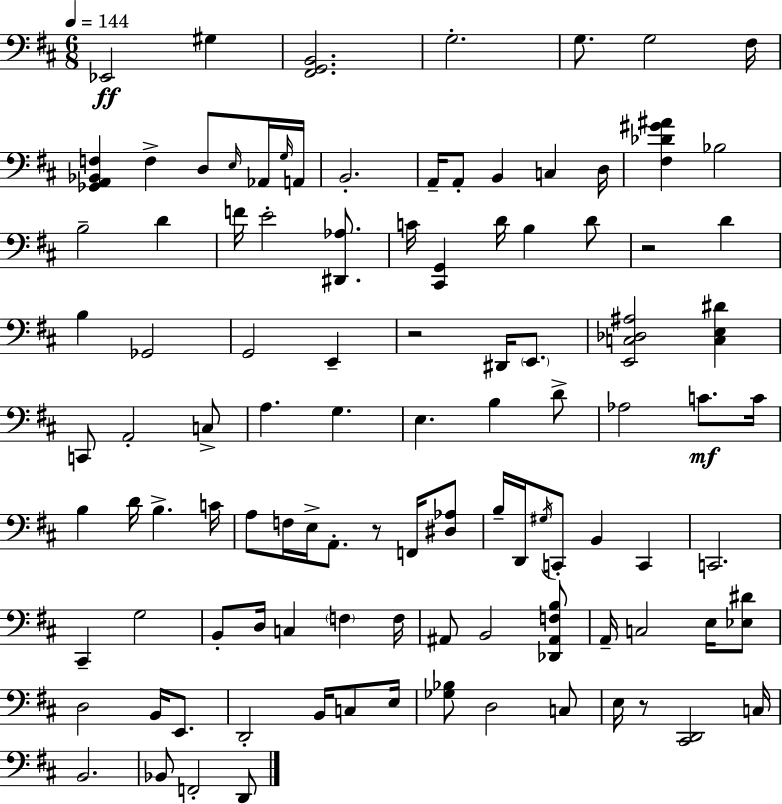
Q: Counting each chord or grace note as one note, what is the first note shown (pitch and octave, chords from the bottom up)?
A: Eb2